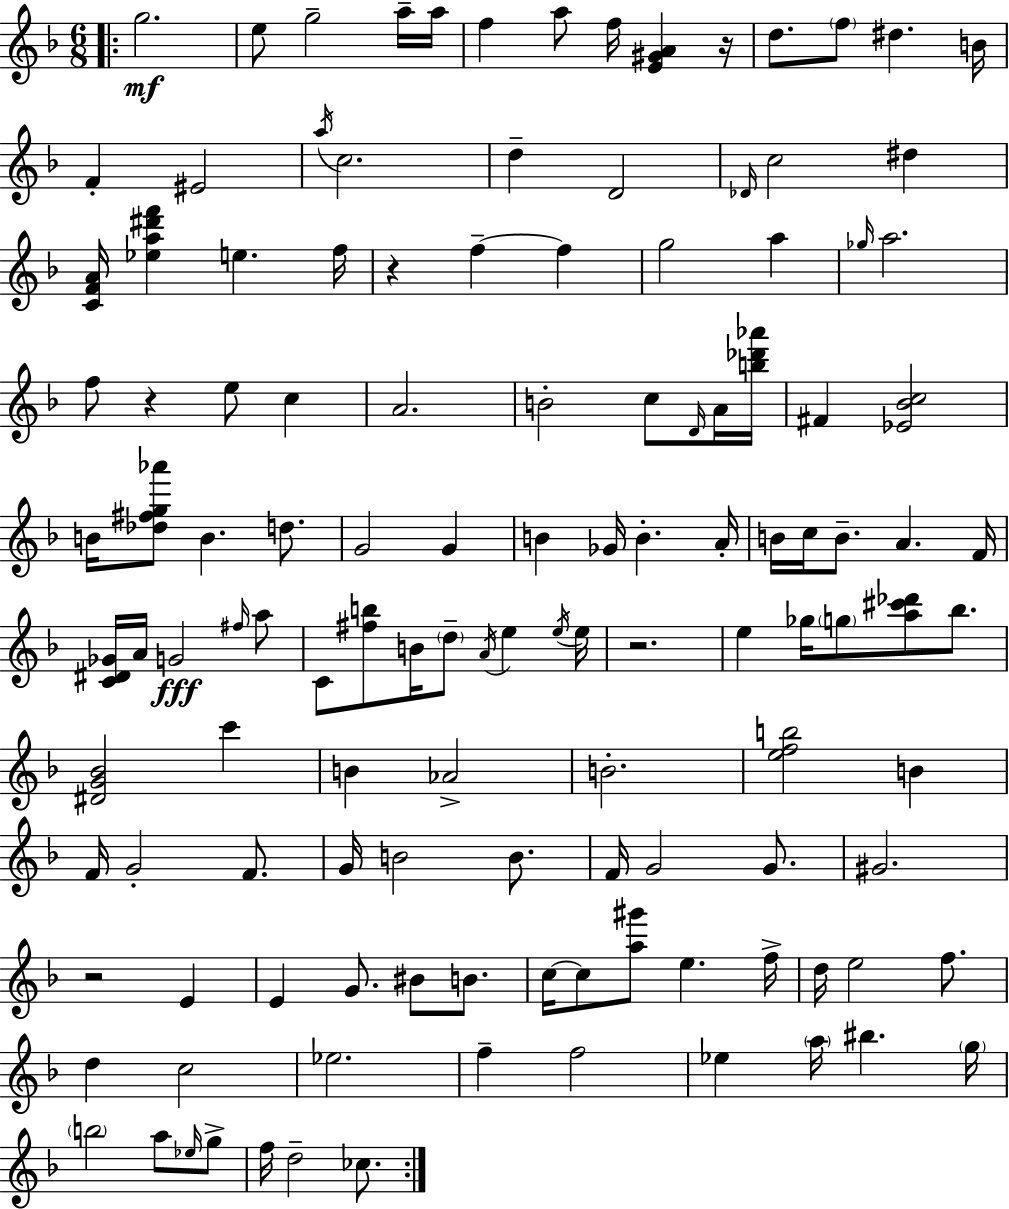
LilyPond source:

{
  \clef treble
  \numericTimeSignature
  \time 6/8
  \key f \major
  \repeat volta 2 { \bar ".|:" g''2.\mf | e''8 g''2-- a''16-- a''16 | f''4 a''8 f''16 <e' gis' a'>4 r16 | d''8. \parenthesize f''8 dis''4. b'16 | \break f'4-. eis'2 | \acciaccatura { a''16 } c''2. | d''4-- d'2 | \grace { des'16 } c''2 dis''4 | \break <c' f' a'>16 <ees'' a'' dis''' f'''>4 e''4. f''16 | r4 f''4--~ f''4 | g''2 a''4 | \grace { ges''16 } a''2. | \break f''8 r4 e''8 c''4 | a'2. | b'2-. c''8 \grace { d'16 } a'16 <b'' des''' aes'''>16 | fis'4 <ees' bes' c''>2 | \break b'16 <des'' fis'' g'' aes'''>8 b'4. d''8. | g'2 g'4 | b'4 ges'16 b'4.-. a'16-. | b'16 c''16 b'8.-- a'4. f'16 | \break <c' dis' ges'>16 a'16 g'2\fff \grace { fis''16 } a''8 | c'8 <fis'' b''>8 b'16 \parenthesize d''8-- \acciaccatura { a'16 } e''4 \acciaccatura { e''16 } e''16 | r2. | e''4 ges''16 \parenthesize g''8 <a'' cis''' des'''>8 bes''8. | \break <dis' g' bes'>2 c'''4 | b'4 aes'2-> | b'2.-. | <e'' f'' b''>2 b'4 | \break f'16 g'2-. f'8. | g'16 b'2 b'8. | f'16 g'2 g'8. | gis'2. | \break r2 e'4 | e'4 g'8. bis'8 b'8. | c''16~ c''8 <a'' gis'''>8 e''4. f''16-> | d''16 e''2 f''8. | \break d''4 c''2 | ees''2. | f''4-- f''2 | ees''4 \parenthesize a''16 bis''4. \parenthesize g''16 | \break \parenthesize b''2 a''8 \grace { ees''16 } g''8-> | f''16 d''2-- ces''8. | }
}